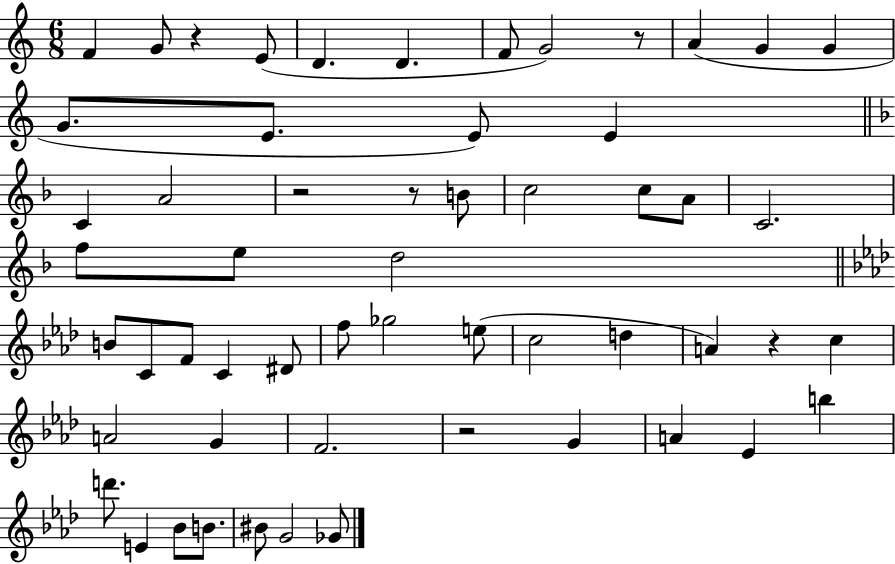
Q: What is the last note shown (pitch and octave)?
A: Gb4